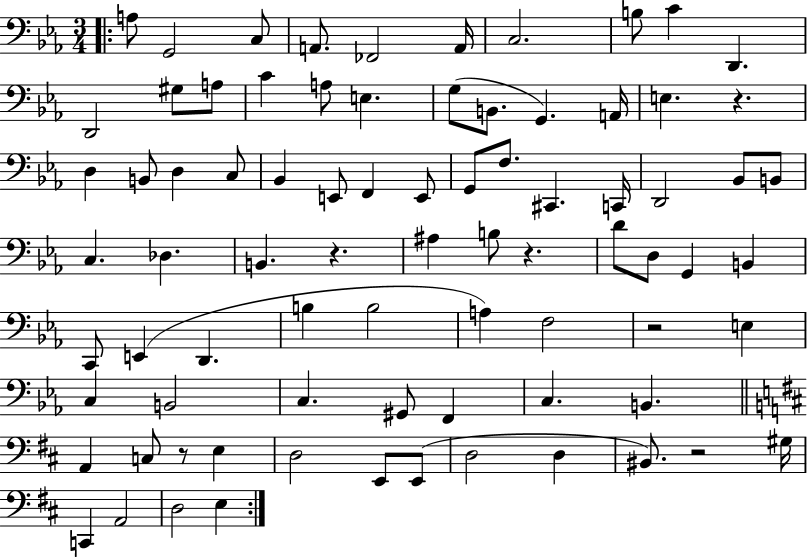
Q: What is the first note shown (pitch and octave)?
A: A3